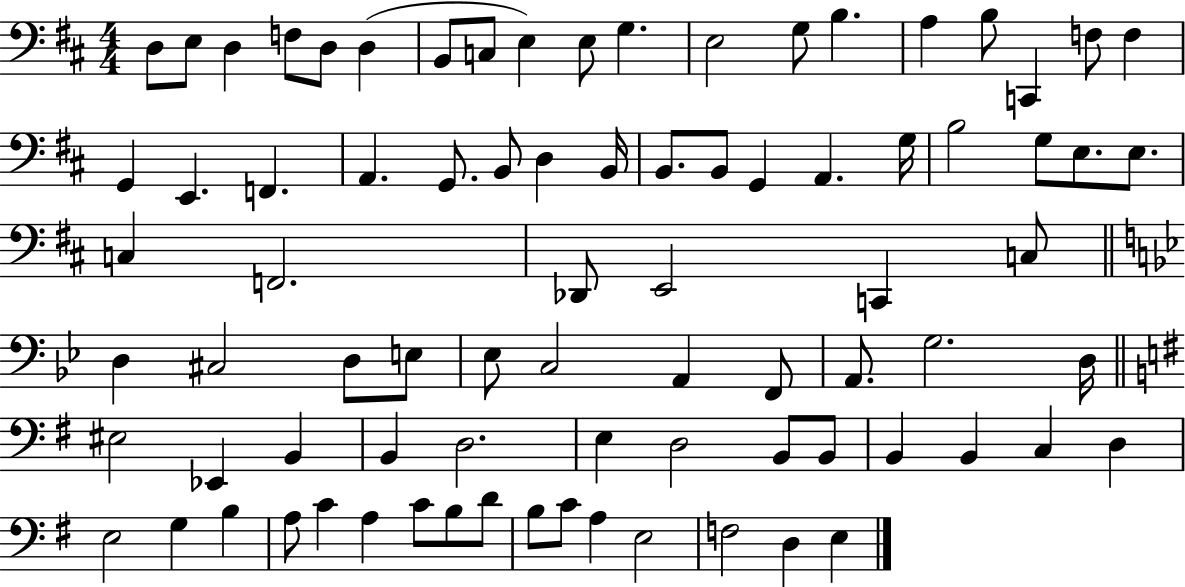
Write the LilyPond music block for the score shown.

{
  \clef bass
  \numericTimeSignature
  \time 4/4
  \key d \major
  d8 e8 d4 f8 d8 d4( | b,8 c8 e4) e8 g4. | e2 g8 b4. | a4 b8 c,4 f8 f4 | \break g,4 e,4. f,4. | a,4. g,8. b,8 d4 b,16 | b,8. b,8 g,4 a,4. g16 | b2 g8 e8. e8. | \break c4 f,2. | des,8 e,2 c,4 c8 | \bar "||" \break \key bes \major d4 cis2 d8 e8 | ees8 c2 a,4 f,8 | a,8. g2. d16 | \bar "||" \break \key g \major eis2 ees,4 b,4 | b,4 d2. | e4 d2 b,8 b,8 | b,4 b,4 c4 d4 | \break e2 g4 b4 | a8 c'4 a4 c'8 b8 d'8 | b8 c'8 a4 e2 | f2 d4 e4 | \break \bar "|."
}